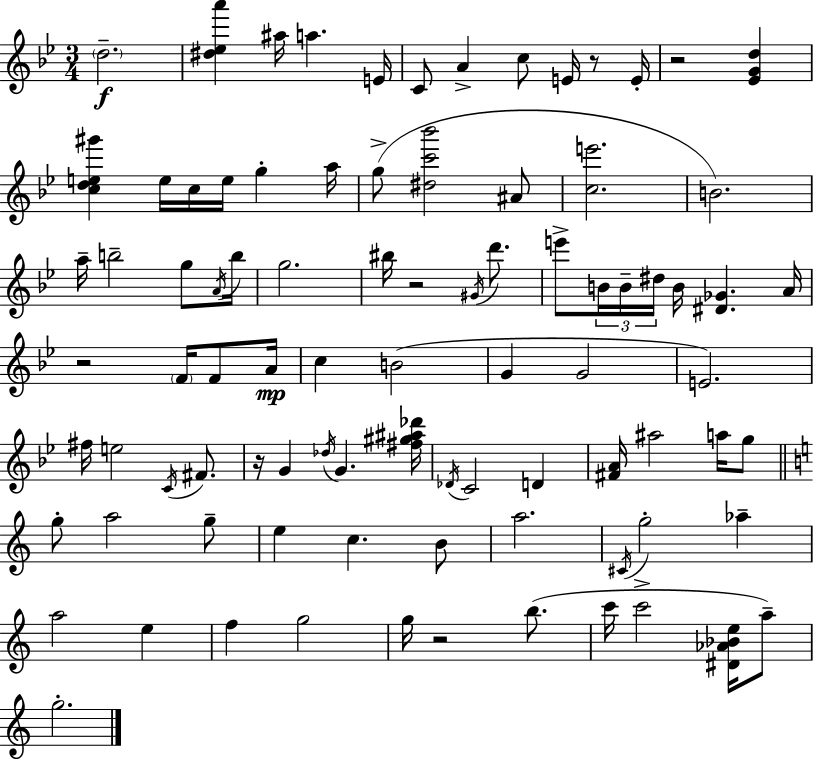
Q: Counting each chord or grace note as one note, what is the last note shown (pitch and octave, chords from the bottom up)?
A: G5